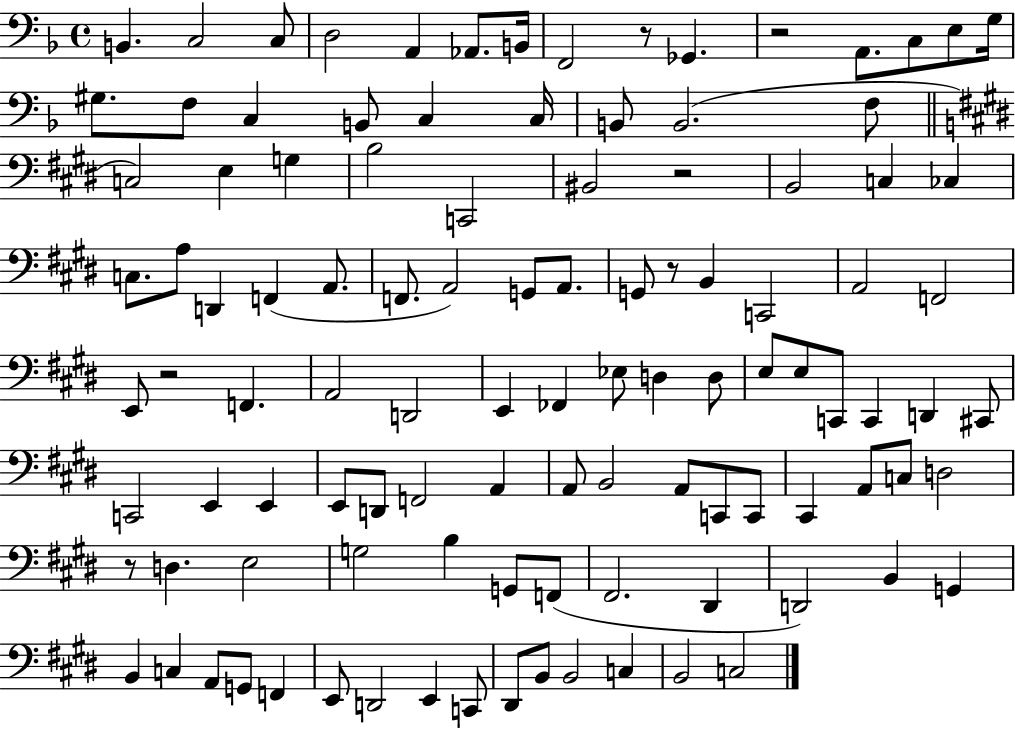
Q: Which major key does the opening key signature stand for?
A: F major